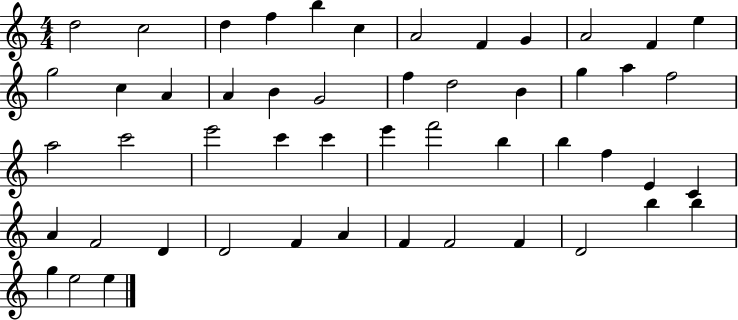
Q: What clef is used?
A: treble